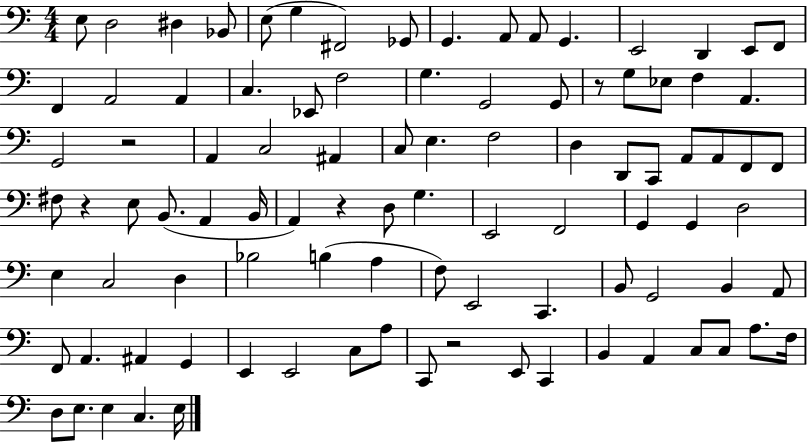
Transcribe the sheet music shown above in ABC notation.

X:1
T:
M:4/4
L:1/8
K:C clef=bass
E, D,4 ^D,2 _B,, | (E, G,2 ^F,,4) _G,, | G,,3 A,, A,, G,,3 | E,,4 D,,2 E,, F,, |
F,,2 A,,4 A,,2 | C,3 _E,, F,4 | G,3 G,,4 G,, | z G, _E, F,2 A,,3 |
G,,4 z4 | A,,2 C,4 ^A,,2 | C, E,3 F,4 | D,2 D,, C,, A,, A,, F,, F,, |
^F, z2 E, (B,,3/2 A,,2 B,,/2 | A,,2) z2 D, G,3 | E,,4 F,,4 | G,,2 G,,2 D,4 |
E,2 C,4 D,2 | _B,4 (=B,2 A,2 | F,) E,,4 C,,3 | B,, G,,4 B,,2 A,, |
F,, A,,3 ^A,,2 G,,2 | E,,2 E,,4 C, A, | C,, z4 E,, C,,2 | B,,2 A,,2 C, C, A,3/2 F,/2 |
D, E,3/2 E,2 C,3 E,/2 |]